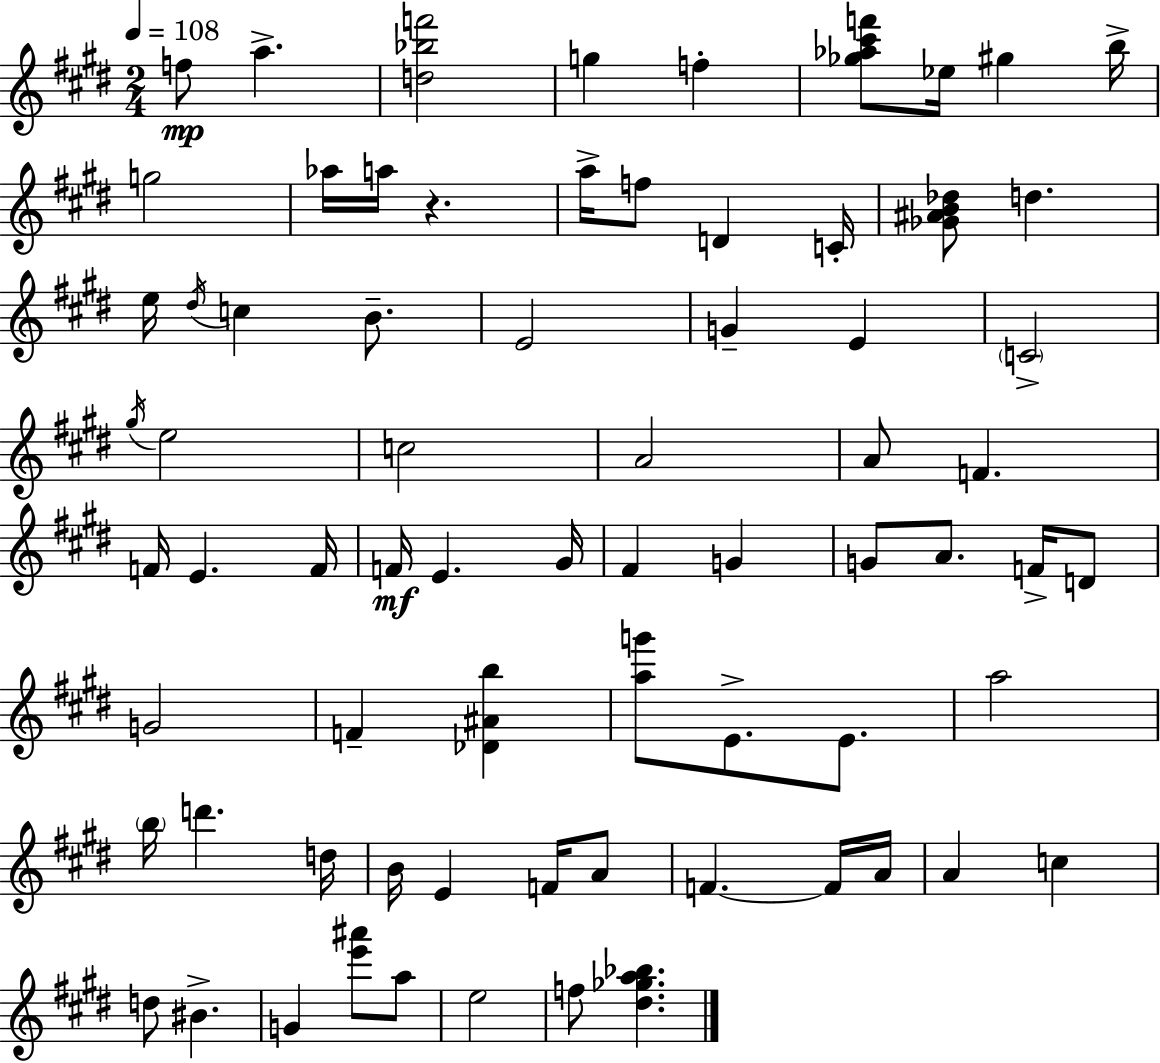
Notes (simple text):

F5/e A5/q. [D5,Bb5,F6]/h G5/q F5/q [Gb5,Ab5,C#6,F6]/e Eb5/s G#5/q B5/s G5/h Ab5/s A5/s R/q. A5/s F5/e D4/q C4/s [Gb4,A#4,B4,Db5]/e D5/q. E5/s {D#5/s} C5/q B4/e. E4/h G4/q E4/q C4/h {G#5/s} E5/h C5/h A4/h A4/e F4/q. F4/s E4/q. F4/s F4/s E4/q. G#4/s F#4/q G4/q G4/e A4/e. F4/s D4/e G4/h F4/q [Db4,A#4,B5]/q [A5,G6]/e E4/e. E4/e. A5/h B5/s D6/q. D5/s B4/s E4/q F4/s A4/e F4/q. F4/s A4/s A4/q C5/q D5/e B#4/q. G4/q [E6,A#6]/e A5/e E5/h F5/e [D#5,Gb5,A5,Bb5]/q.